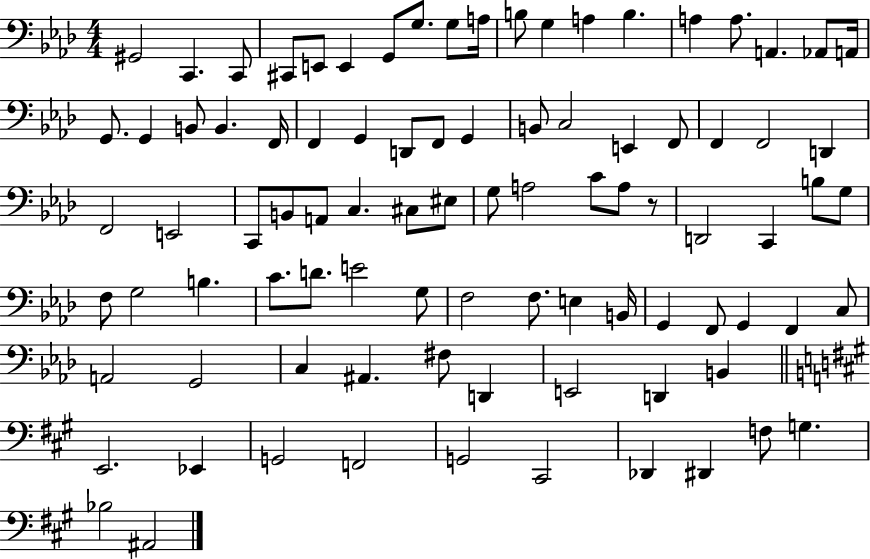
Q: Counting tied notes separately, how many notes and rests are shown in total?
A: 90